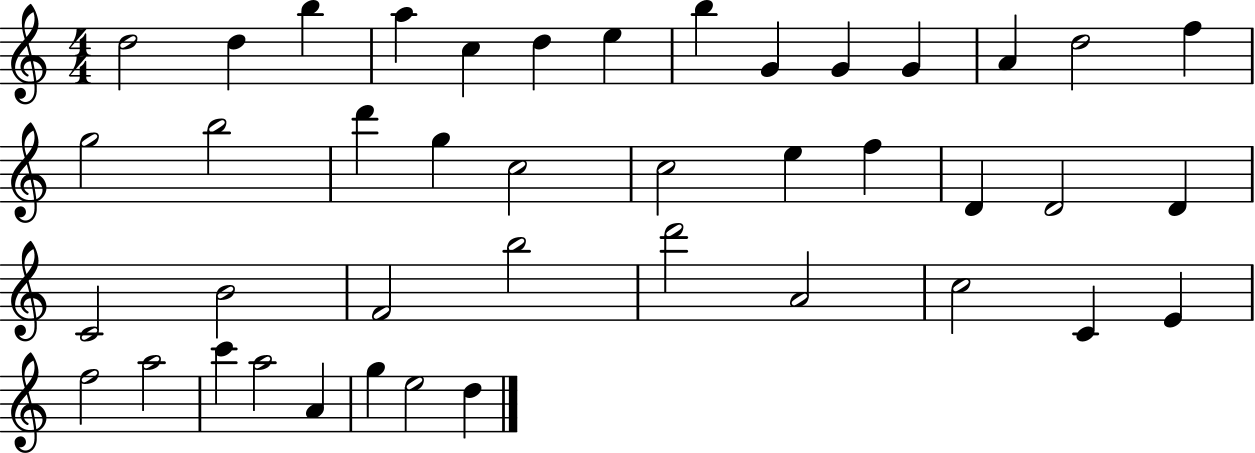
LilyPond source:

{
  \clef treble
  \numericTimeSignature
  \time 4/4
  \key c \major
  d''2 d''4 b''4 | a''4 c''4 d''4 e''4 | b''4 g'4 g'4 g'4 | a'4 d''2 f''4 | \break g''2 b''2 | d'''4 g''4 c''2 | c''2 e''4 f''4 | d'4 d'2 d'4 | \break c'2 b'2 | f'2 b''2 | d'''2 a'2 | c''2 c'4 e'4 | \break f''2 a''2 | c'''4 a''2 a'4 | g''4 e''2 d''4 | \bar "|."
}